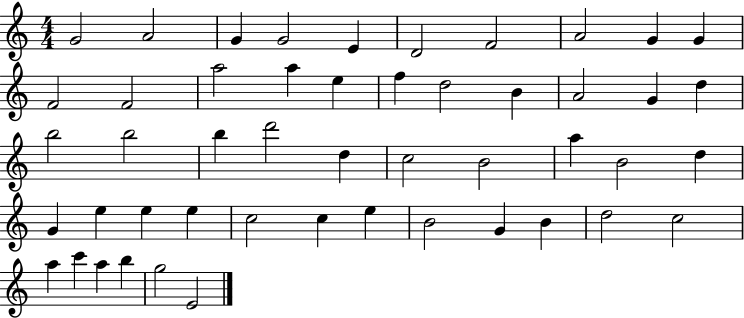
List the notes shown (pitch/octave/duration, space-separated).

G4/h A4/h G4/q G4/h E4/q D4/h F4/h A4/h G4/q G4/q F4/h F4/h A5/h A5/q E5/q F5/q D5/h B4/q A4/h G4/q D5/q B5/h B5/h B5/q D6/h D5/q C5/h B4/h A5/q B4/h D5/q G4/q E5/q E5/q E5/q C5/h C5/q E5/q B4/h G4/q B4/q D5/h C5/h A5/q C6/q A5/q B5/q G5/h E4/h